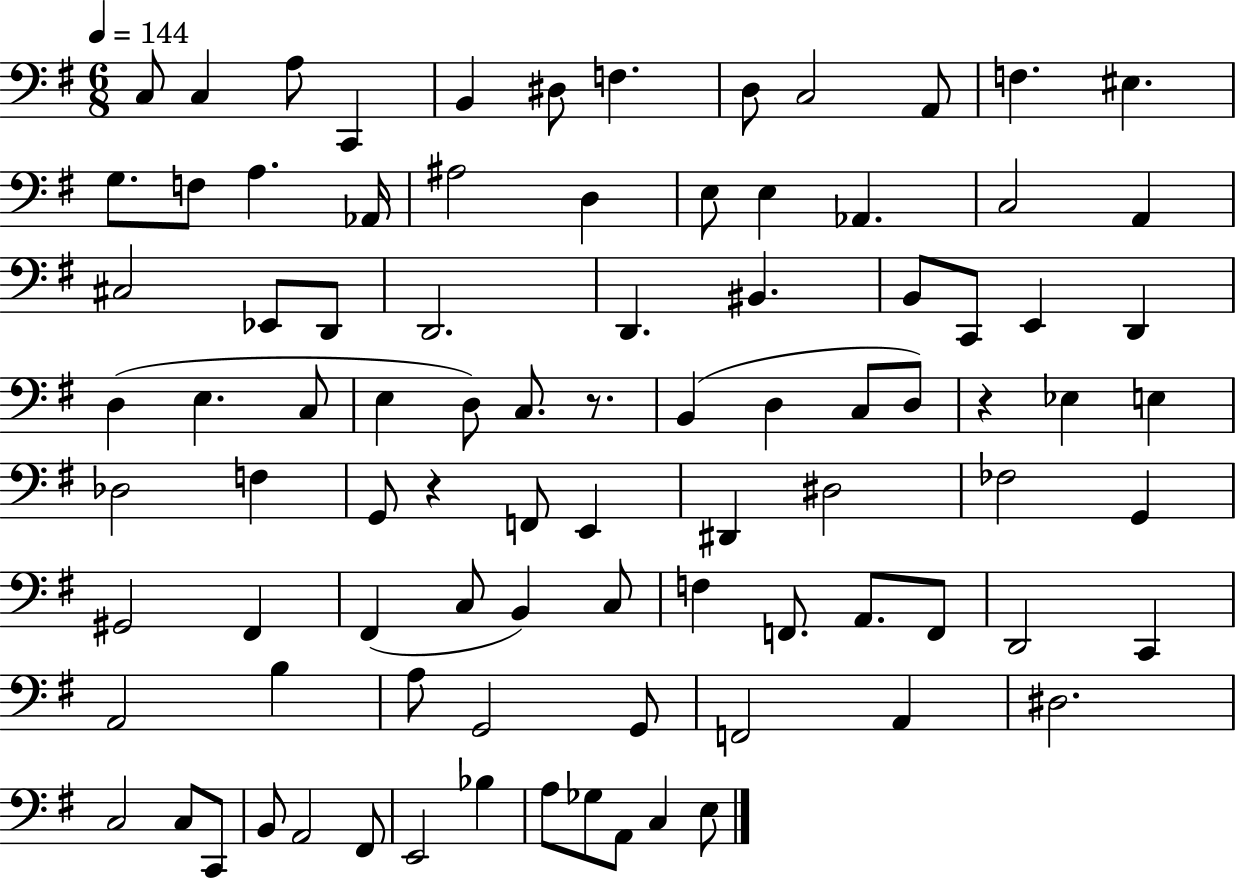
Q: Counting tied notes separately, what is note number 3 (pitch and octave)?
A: A3